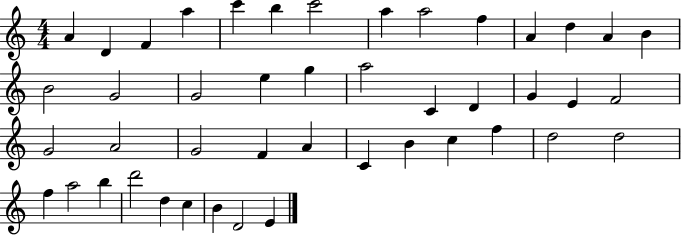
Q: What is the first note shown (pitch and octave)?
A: A4